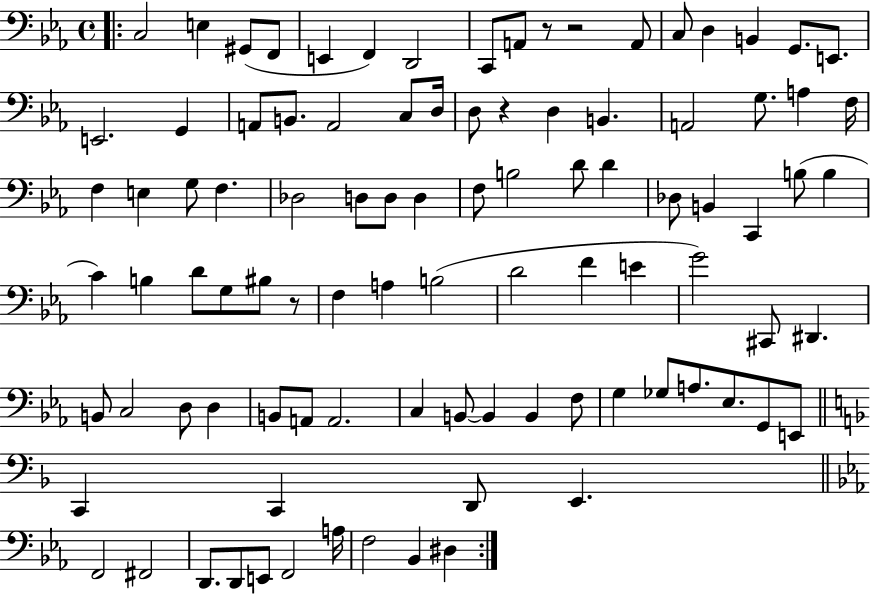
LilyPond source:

{
  \clef bass
  \time 4/4
  \defaultTimeSignature
  \key ees \major
  \repeat volta 2 { \bar ".|:" c2 e4 gis,8( f,8 | e,4 f,4) d,2 | c,8 a,8 r8 r2 a,8 | c8 d4 b,4 g,8. e,8. | \break e,2. g,4 | a,8 b,8. a,2 c8 d16 | d8 r4 d4 b,4. | a,2 g8. a4 f16 | \break f4 e4 g8 f4. | des2 d8 d8 d4 | f8 b2 d'8 d'4 | des8 b,4 c,4 b8( b4 | \break c'4) b4 d'8 g8 bis8 r8 | f4 a4 b2( | d'2 f'4 e'4 | g'2) cis,8 dis,4. | \break b,8 c2 d8 d4 | b,8 a,8 a,2. | c4 b,8~ b,4 b,4 f8 | g4 ges8 a8. ees8. g,8 e,8 | \break \bar "||" \break \key f \major c,4 c,4 d,8 e,4. | \bar "||" \break \key ees \major f,2 fis,2 | d,8. d,8 e,8 f,2 a16 | f2 bes,4 dis4 | }
}